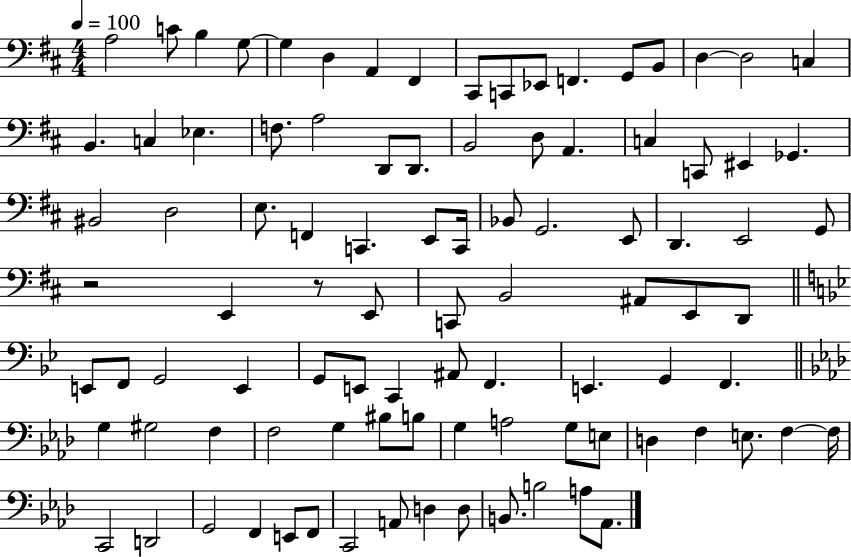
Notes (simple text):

A3/h C4/e B3/q G3/e G3/q D3/q A2/q F#2/q C#2/e C2/e Eb2/e F2/q. G2/e B2/e D3/q D3/h C3/q B2/q. C3/q Eb3/q. F3/e. A3/h D2/e D2/e. B2/h D3/e A2/q. C3/q C2/e E#2/q Gb2/q. B#2/h D3/h E3/e. F2/q C2/q. E2/e C2/s Bb2/e G2/h. E2/e D2/q. E2/h G2/e R/h E2/q R/e E2/e C2/e B2/h A#2/e E2/e D2/e E2/e F2/e G2/h E2/q G2/e E2/e C2/q A#2/e F2/q. E2/q. G2/q F2/q. G3/q G#3/h F3/q F3/h G3/q B#3/e B3/e G3/q A3/h G3/e E3/e D3/q F3/q E3/e. F3/q F3/s C2/h D2/h G2/h F2/q E2/e F2/e C2/h A2/e D3/q D3/e B2/e. B3/h A3/e Ab2/e.